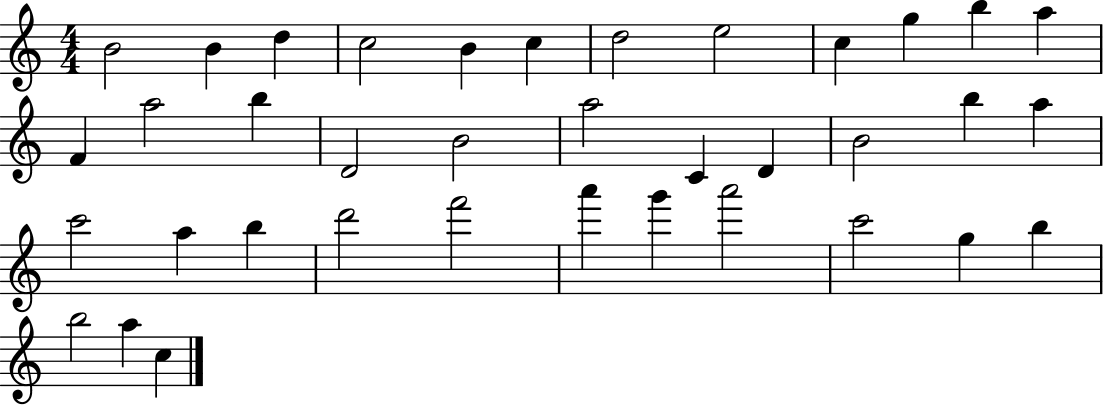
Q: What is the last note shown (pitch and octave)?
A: C5